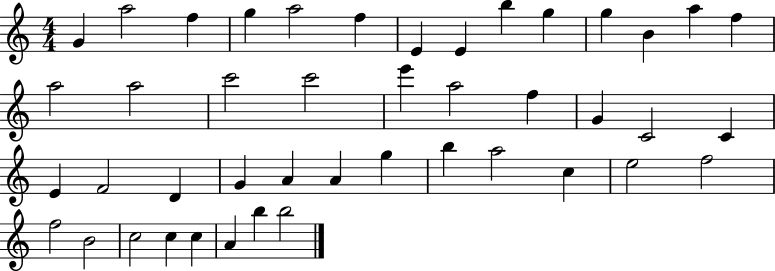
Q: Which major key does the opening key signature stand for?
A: C major